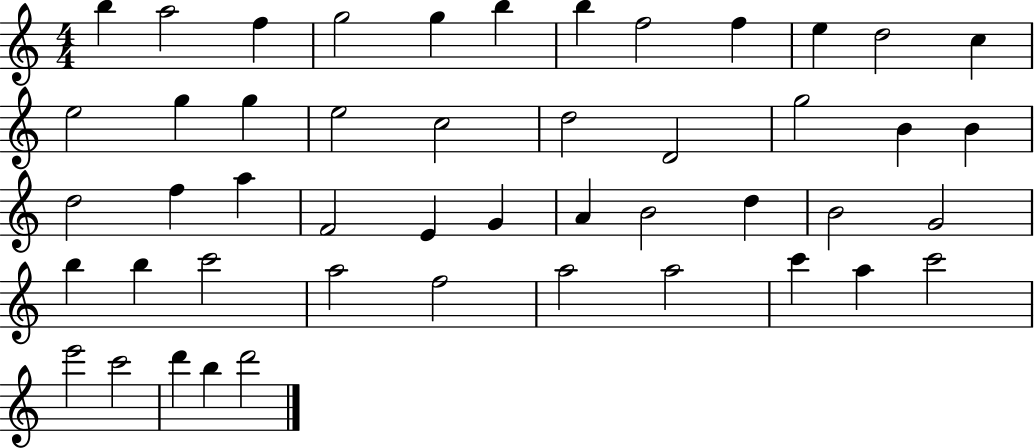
B5/q A5/h F5/q G5/h G5/q B5/q B5/q F5/h F5/q E5/q D5/h C5/q E5/h G5/q G5/q E5/h C5/h D5/h D4/h G5/h B4/q B4/q D5/h F5/q A5/q F4/h E4/q G4/q A4/q B4/h D5/q B4/h G4/h B5/q B5/q C6/h A5/h F5/h A5/h A5/h C6/q A5/q C6/h E6/h C6/h D6/q B5/q D6/h